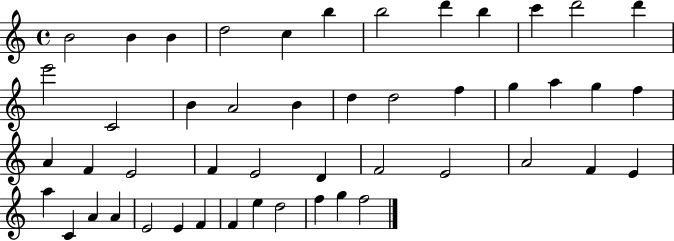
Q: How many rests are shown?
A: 0